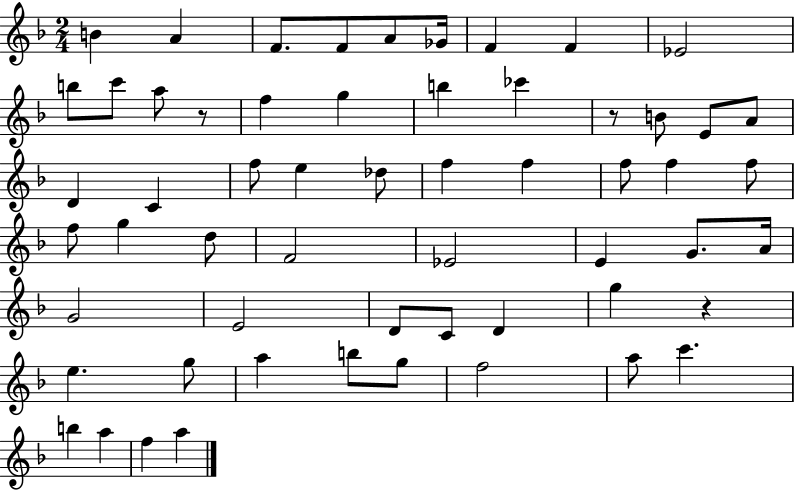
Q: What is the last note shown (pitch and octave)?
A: A5